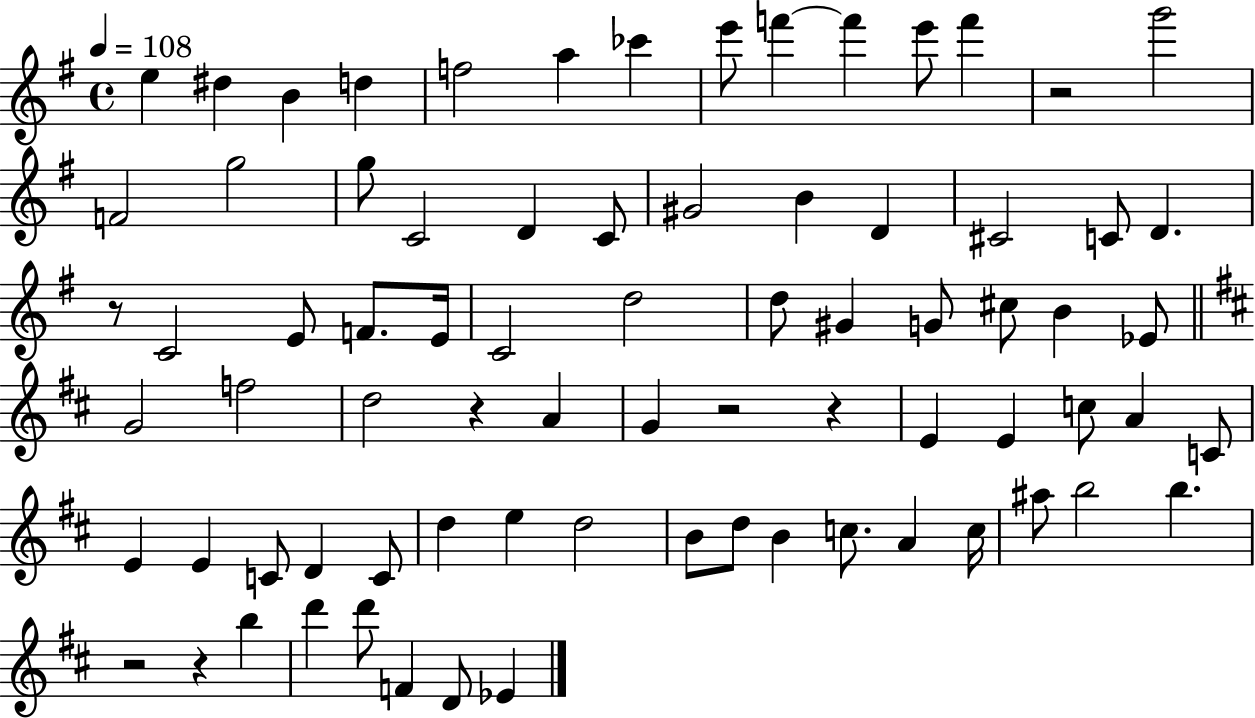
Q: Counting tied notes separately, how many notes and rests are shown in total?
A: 77